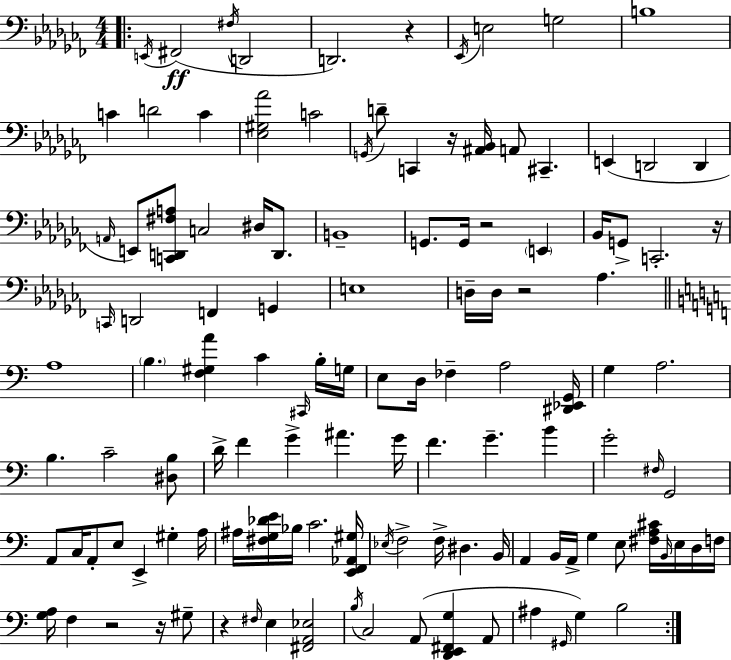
{
  \clef bass
  \numericTimeSignature
  \time 4/4
  \key aes \minor
  \repeat volta 2 { \bar ".|:" \acciaccatura { e,16 }\ff fis,2( \acciaccatura { fis16 } d,2 | d,2.) r4 | \acciaccatura { ees,16 } e2 g2 | b1 | \break c'4 d'2 c'4 | <ees gis aes'>2 c'2 | \acciaccatura { g,16 } d'8-- c,4 r16 <ais, bes,>16 a,8 cis,4.-- | e,4( d,2 d,4 | \break \grace { a,16 }) e,8 <c, d, fis a>8 c2 dis16 d,8. | b,1-- | g,8. g,16 r2 \parenthesize e,4 | bes,16 g,8-> c,2.-. r16 | \break \grace { c,16 } d,2 f,4 g,4 | e1 | d16-- d16 r2 aes4. | \bar "||" \break \key c \major a1 | \parenthesize b4. <f gis a'>4 c'4 \grace { cis,16 } b16-. g16 | e8 d16 fes4-- a2 <dis, ees, g,>16 | g4 a2. | \break b4. c'2-- <dis b>8 | d'16-> f'4 g'4-> ais'4. g'16 | f'4. g'4.-- b'4 | g'2-. \grace { fis16 } g,2 | \break a,8 c16 a,8-. e8 e,4-> gis4-. a16 | ais16 <fis g des' e'>16 bes16 c'2. <e, f, aes, gis>16 | \acciaccatura { ees16 } f2-> f16-> dis4. b,16 | a,4 b,16 a,16-> g4 e8 <fis a cis'>16 \grace { b,16 } e16 d16 f16 | \break <g a>16 f4 r2 r16 gis8-- | r4 \grace { fis16 } e4 <fis, a, ees>2 | \acciaccatura { b16 } c2 a,8( <d, e, fis, g>4 a,8 | ais4 \grace { gis,16 }) g4 b2 | \break }
}